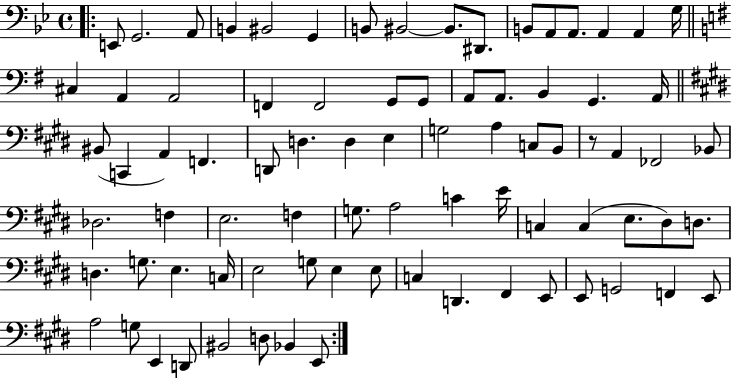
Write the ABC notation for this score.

X:1
T:
M:C
L:1/8
K:Bb clef=bass
|: =E,, G,,6 A,, | =B,,2 ^B,,4 G,,2 | =B,, ^B,,4- ^B,,3/2 ^D,,3/2 | =B,, A,, A,,3/2 A,,2 A,,2 G,/2 ||
K:G clef=bass
^C,2 A,,2 A,,4 | =F,,2 =F,,4 G,, G,, | A,, A,,3/2 B,,2 G,,3 A,,/2 ||
K:E clef=bass
(^B,, =C,,2 A,,2) =F,,3 | =D,, =D,3 =D,2 E,2 | =G,4 A,2 =C, B,, | z A,,2 _F,,4 _B,, |
_D,6 =F,2 | E,6 =F,2 | =G,3/2 A,4 =C2 E/2 | =C,2 (=C,2 E,3/2 D,) =D,3/2 |
=D,3 =G,3/2 E,3 =C,/2 | E,4 =G, E,2 E, | =C,2 =D,,3 F,,2 E,, | E,, =G,,4 =F,,2 E,, |
A,4 =G, E,,2 =D,, | ^B,,4 =D, _B,,2 E,, :|